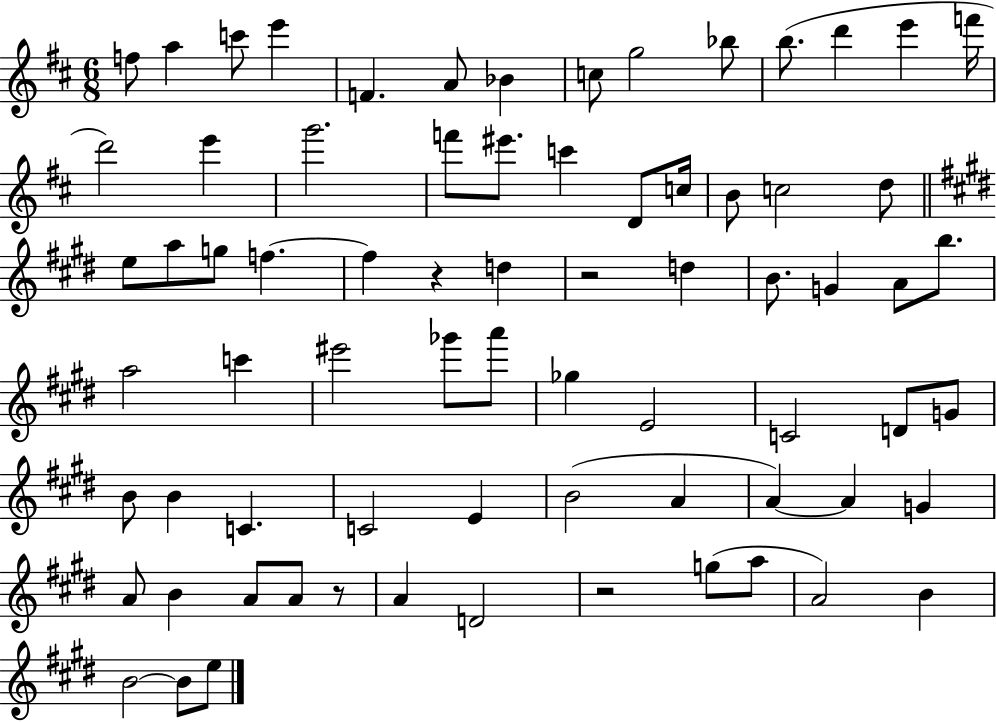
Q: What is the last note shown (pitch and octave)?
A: E5